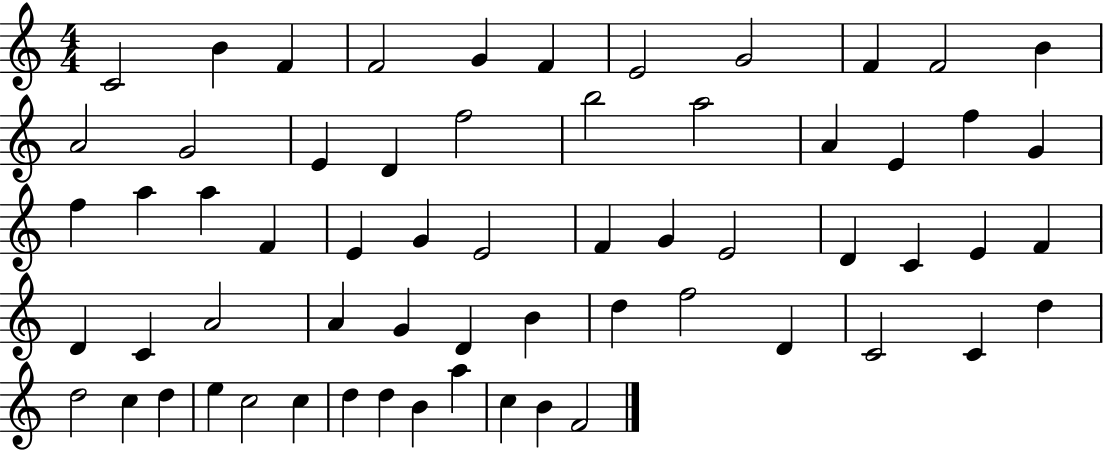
C4/h B4/q F4/q F4/h G4/q F4/q E4/h G4/h F4/q F4/h B4/q A4/h G4/h E4/q D4/q F5/h B5/h A5/h A4/q E4/q F5/q G4/q F5/q A5/q A5/q F4/q E4/q G4/q E4/h F4/q G4/q E4/h D4/q C4/q E4/q F4/q D4/q C4/q A4/h A4/q G4/q D4/q B4/q D5/q F5/h D4/q C4/h C4/q D5/q D5/h C5/q D5/q E5/q C5/h C5/q D5/q D5/q B4/q A5/q C5/q B4/q F4/h